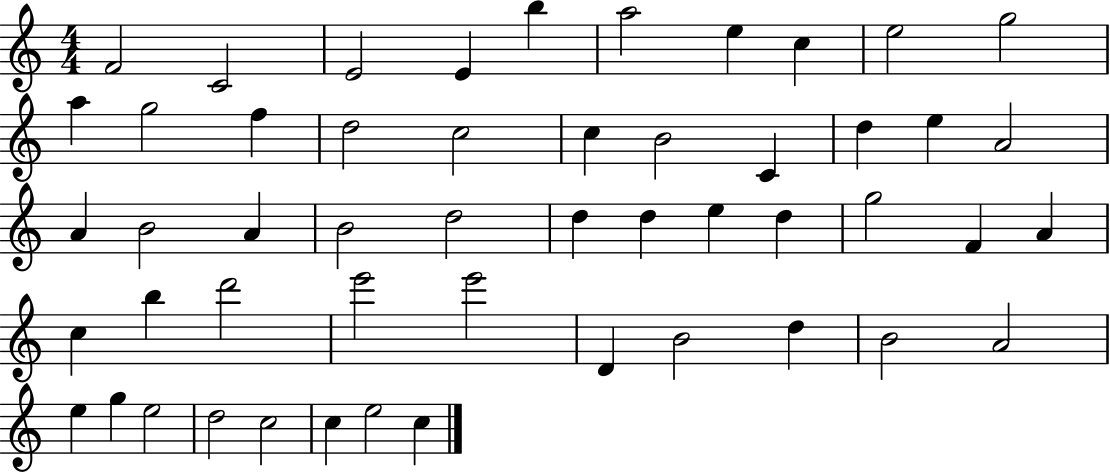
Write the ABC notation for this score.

X:1
T:
M:4/4
L:1/8
K:C
F4 C4 | E4 E2 b2 | a4 e2 c2 | e4 g4 |
a2 g4 f2 | d4 c4 | c2 B4 C2 | d2 e2 A4 |
A2 B4 A2 | B4 d4 | d2 d2 e2 d2 | g4 F2 A2 |
c2 b2 d'4 | e'4 e'4 | D2 B4 d2 | B4 A4 |
e2 g2 e4 | d4 c4 | c2 e4 c2 |]